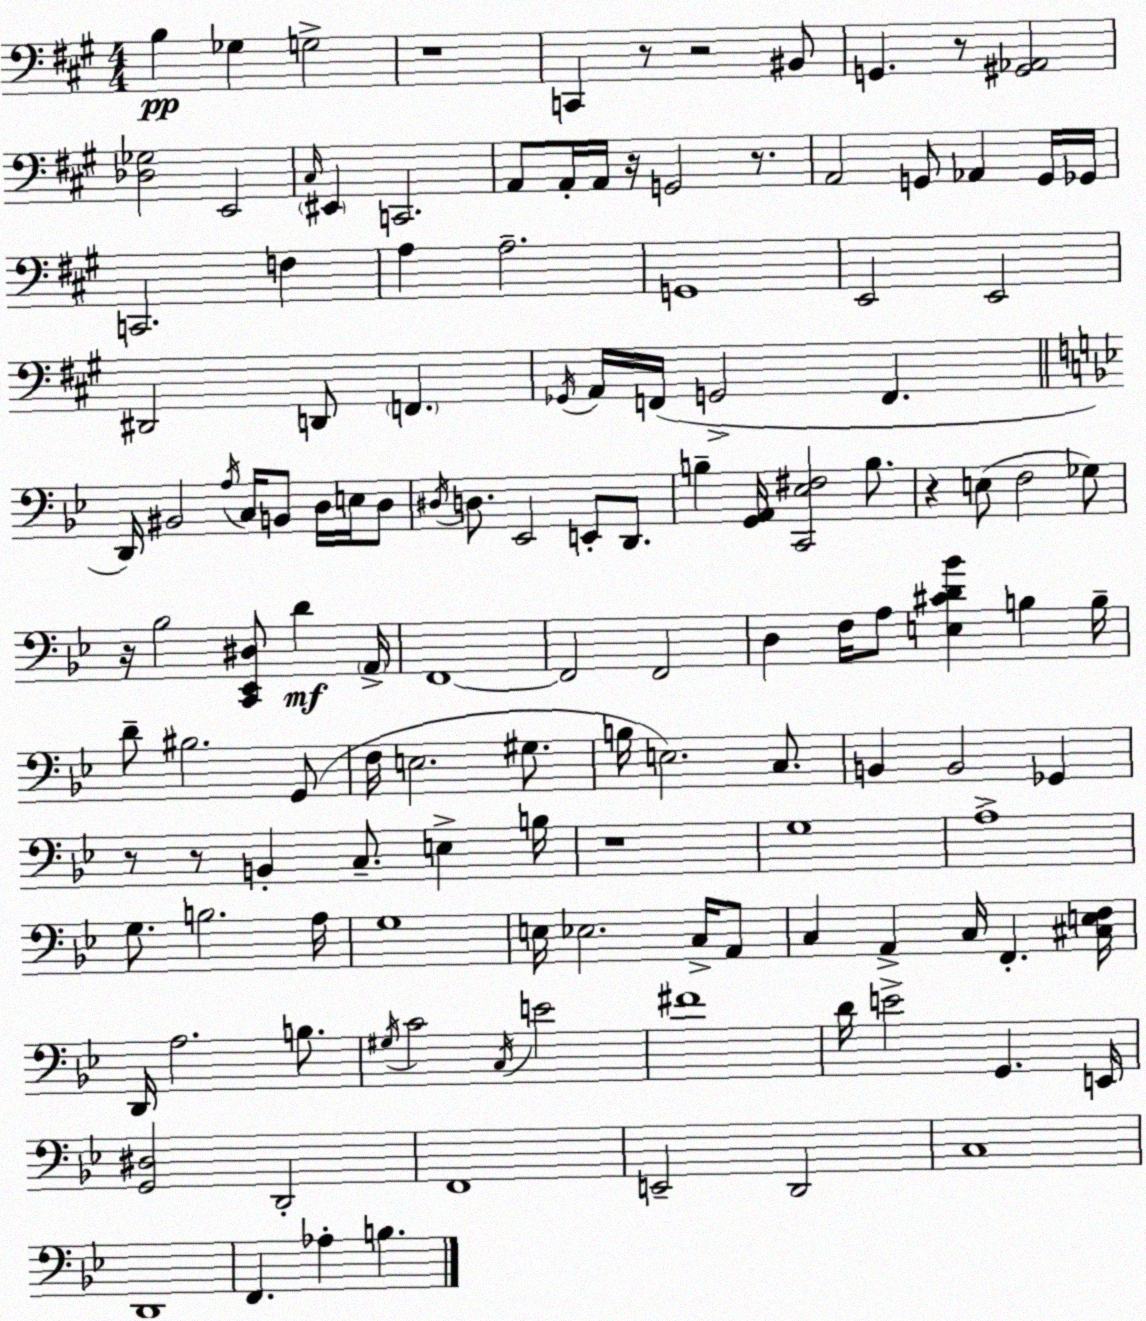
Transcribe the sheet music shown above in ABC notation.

X:1
T:
M:4/4
L:1/8
K:A clef=bass
!pp!B,2 _G,2 !accent!=G,4 | z8 | =C,,2 z z4 ^B,, | =G,,3 z [^G,,_A,,]4 |
[_D,_G,]4 E,,4 | {C,/2} ^E,,2 =C,,6 | A,, .A,,/2 A,,/2 z/2 =G,,4 z3/2 | A,,4 =G,, _A,,2 =G,,/2 _G,,/2 |
=C,,6 =F,2 | A,2 !tenuto!A,6 | =G,,8 | E,,4 E,,4 |
^D,,4 =D,, =F,,3 | {/_G,,/2} A,,/2 (=F,,/2 !accent!=G,,4 =F,,3 ||
K:Gm clef=bass
D,,/2) ^B,,4 {/A,/2} C,/2 =B,, D,/2 =E,/2 D, | {/^D,/2} =D,3/2 E,,4 .=E,, =D,,3/2 | !tenuto!=B,2 [G,,A,,]/2 [C,,E,^F,]4 =B,3/2 | z2 (=E, F,4 _G,) |
z/2 B,4 [C,,E,,^D,] !mf!=D2 !accent!A,,/2 | F,,8- | F,,4 F,,4 | D,2 F,/2 A, [=E,^CDB]2 =B,2 !tenuto!=B,/2 |
!tenuto!D ^B,6 (G,, | F,/2 =E,6 ^G,3/2 | =B,/2 =E,6) C,3/2 | =B,,2 =B,,4 _G,,2 |
z z .=B,,2 !tenuto!C,3/2 !accent!=E,2 =B,/2 | z8 | G,8 | !accent!A,8 |
G,3/2 =B,6 A,/2 | G,8 | =E,/2 _E,6 !accent!C,/2 A,, | C,2 !accent!A,,2 C,/2 .F,,3 [^C,=E,F,]/2 |
D,,/2 A,6 =B,3/2 | {/^G,/2} C4 {/C,/2} =E4 | ^F8 | D/2 !accent!=E4 G,,3 =E,,/2 |
[G,,^D,]4 .=D,,4 | F,,8 | !tenuto!=E,,4 D,,4 | C,8 |
D,,8 | F,,3 ._A,2 =B,3 |]